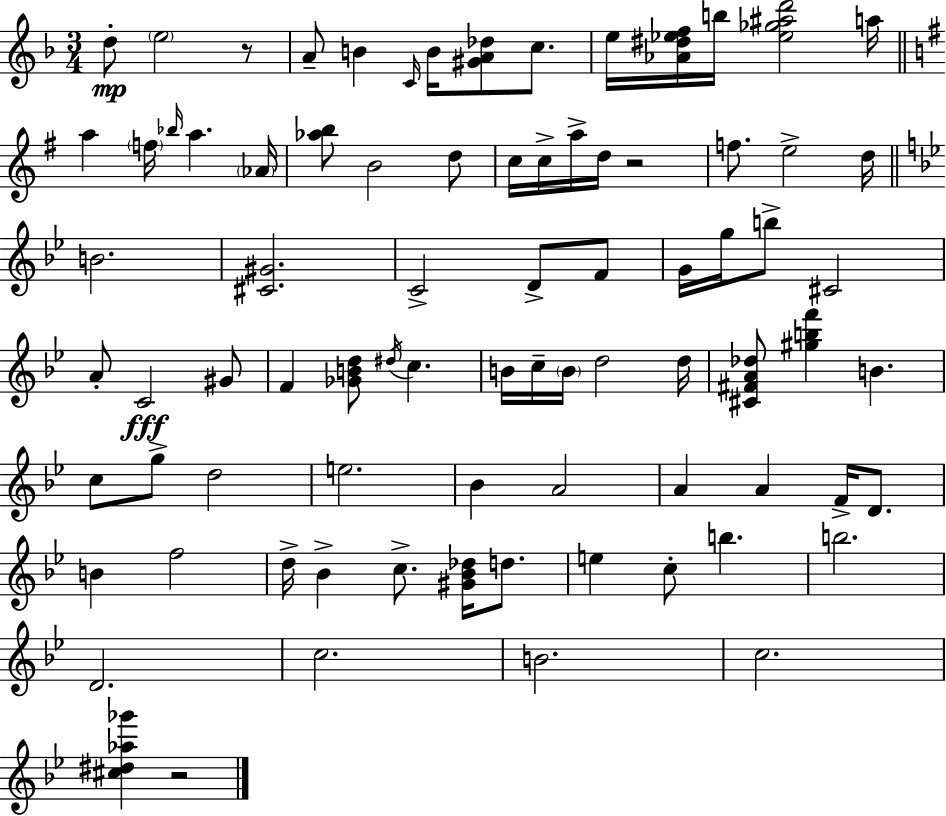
{
  \clef treble
  \numericTimeSignature
  \time 3/4
  \key d \minor
  d''8-.\mp \parenthesize e''2 r8 | a'8-- b'4 \grace { c'16 } b'16 <gis' a' des''>8 c''8. | e''16 <aes' dis'' ees'' f''>16 b''16 <ees'' ges'' ais'' d'''>2 a''16 | \bar "||" \break \key g \major a''4 \parenthesize f''16 \grace { bes''16 } a''4. \parenthesize aes'16 | <aes'' b''>8 b'2 d''8 | c''16 c''16-> a''16-> d''16 r2 | f''8. e''2-> d''16 | \break \bar "||" \break \key g \minor b'2. | <cis' gis'>2. | c'2-> d'8-> f'8 | g'16 g''16 b''8-> cis'2 | \break a'8-. c'2\fff gis'8 | f'4 <ges' b' d''>8 \acciaccatura { dis''16 } c''4. | b'16 c''16-- \parenthesize b'16 d''2 d''16 | <cis' fis' a' des''>8 <gis'' b'' f'''>4 b'4. | \break c''8 g''8-> d''2 | e''2. | bes'4 a'2 | a'4 a'4 f'16-> d'8. | \break b'4 f''2 | d''16-> bes'4-> c''8.-> <gis' bes' des''>16 d''8. | e''4 c''8-. b''4. | b''2. | \break d'2. | c''2. | b'2. | c''2. | \break <cis'' dis'' aes'' ges'''>4 r2 | \bar "|."
}